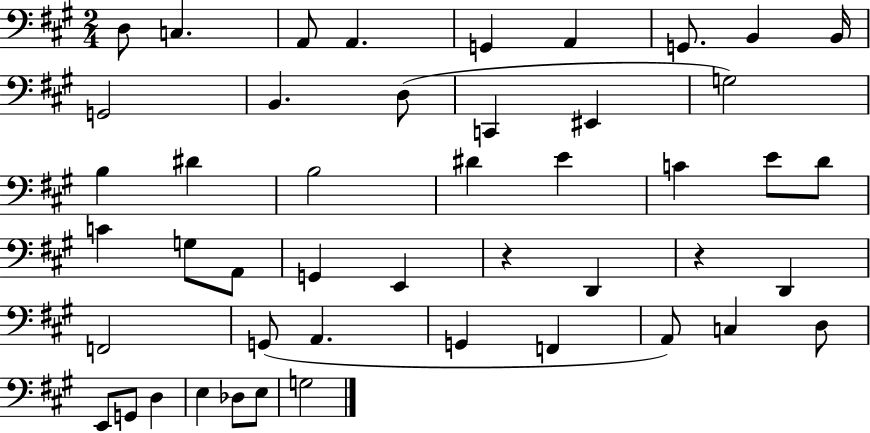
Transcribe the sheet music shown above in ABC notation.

X:1
T:
M:2/4
L:1/8
K:A clef=bass
D, =C,3 | A,, A,,3 | =G,,2 A,,2 | =G,,3/2 B,,2 B,,/2 |
=G,,4 | B,,3 (D, | =C,,2 ^E,,2 | =G,4) |
B,2 ^D2 | B,4 | ^D2 E2 | =C2 E D |
=C2 =G, A,, | =G,,2 E,,2 | z2 D,,2 | z2 D,,2 |
=F,,4 | (=G,, A,,3 | =G,,2 =F,,2 | A,,) =C,2 D, |
E,, =G,, D,2 | E,2 _D, E, | =G,4 |]